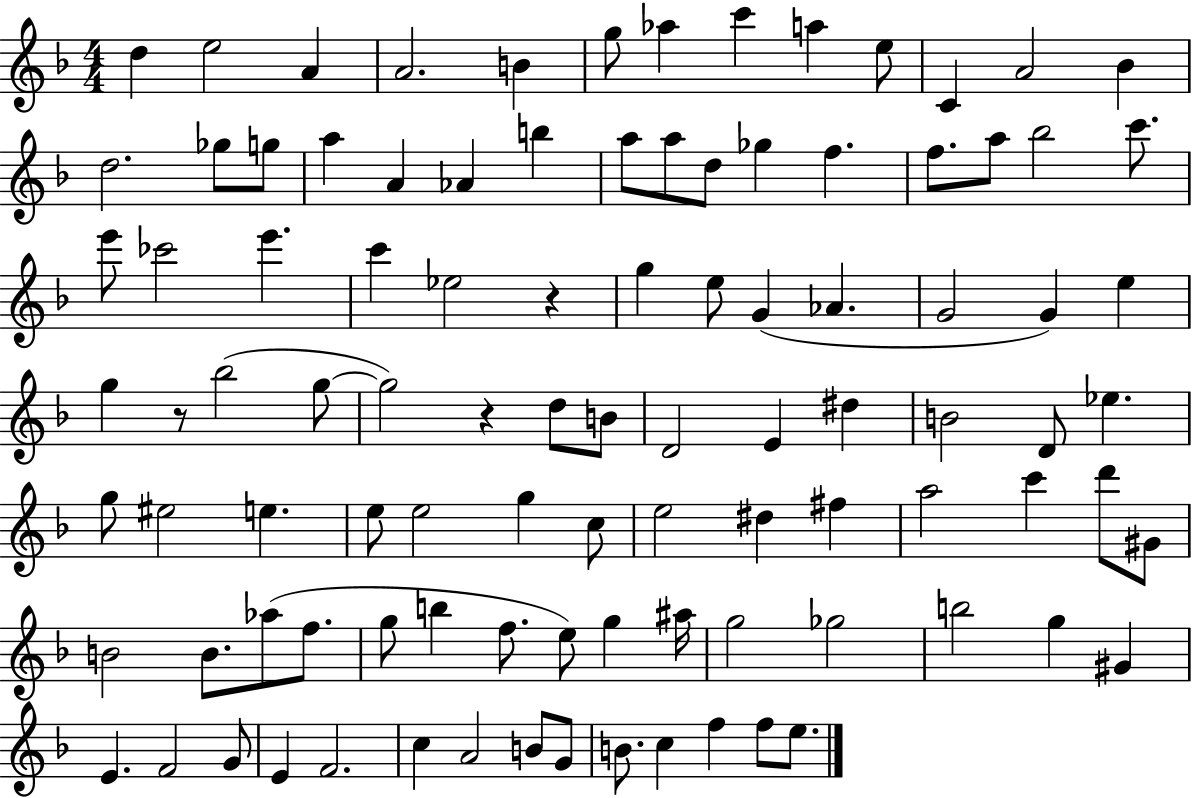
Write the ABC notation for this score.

X:1
T:
M:4/4
L:1/8
K:F
d2 e4 A2 | A6 =B2 | g _a2 c'2 =a2 e | C2 A4 B2 |
d6 _g =g | a2 A2 _A2 =b2 | a a d _g2 f3 | f3/2 a b4 c'3/2 |
e' _c'4 e'3 | c'2 _e4 z2 | g2 e (G2 _A3 | G4 G2) e2 |
g2 z (b4 g- | g4) z2 d =B | D4 E2 ^d2 | =B4 D _e3 |
g ^e4 =e3 | e e4 g2 c | e4 ^d2 ^f2 | a4 c'2 d' ^G |
=B4 =B3/2 (_a f3/2 | g =b2 f3/2 e) g2 ^a/2 | g4 _g4 | =b4 g2 ^G2 |
E3 F4 G | E2 F6 | c2 A4 =B G | =B3/2 c2 f2 f e3/2 |]